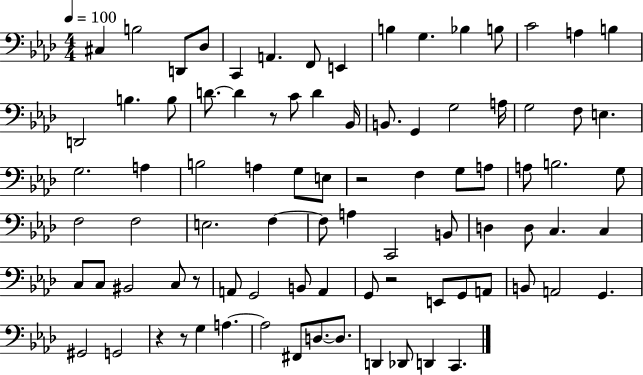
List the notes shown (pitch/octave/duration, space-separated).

C#3/q B3/h D2/e Db3/e C2/q A2/q. F2/e E2/q B3/q G3/q. Bb3/q B3/e C4/h A3/q B3/q D2/h B3/q. B3/e D4/e. D4/q R/e C4/e D4/q Bb2/s B2/e. G2/q G3/h A3/s G3/h F3/e E3/q. G3/h. A3/q B3/h A3/q G3/e E3/e R/h F3/q G3/e A3/e A3/e B3/h. G3/e F3/h F3/h E3/h. F3/q F3/e A3/q C2/h B2/e D3/q D3/e C3/q. C3/q C3/e C3/e B#2/h C3/e R/e A2/e G2/h B2/e A2/q G2/e R/h E2/e G2/e A2/e B2/e A2/h G2/q. G#2/h G2/h R/q R/e G3/q A3/q. A3/h F#2/e D3/e. D3/e. D2/q Db2/e D2/q C2/q.